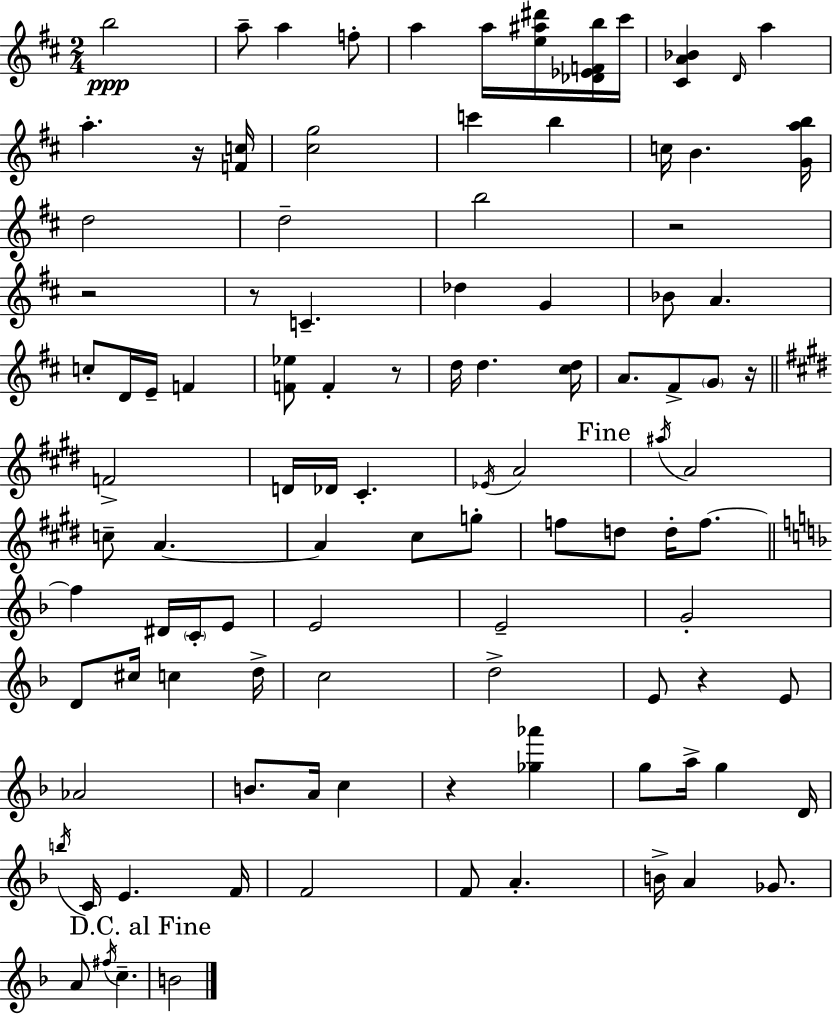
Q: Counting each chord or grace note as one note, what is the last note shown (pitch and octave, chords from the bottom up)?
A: B4